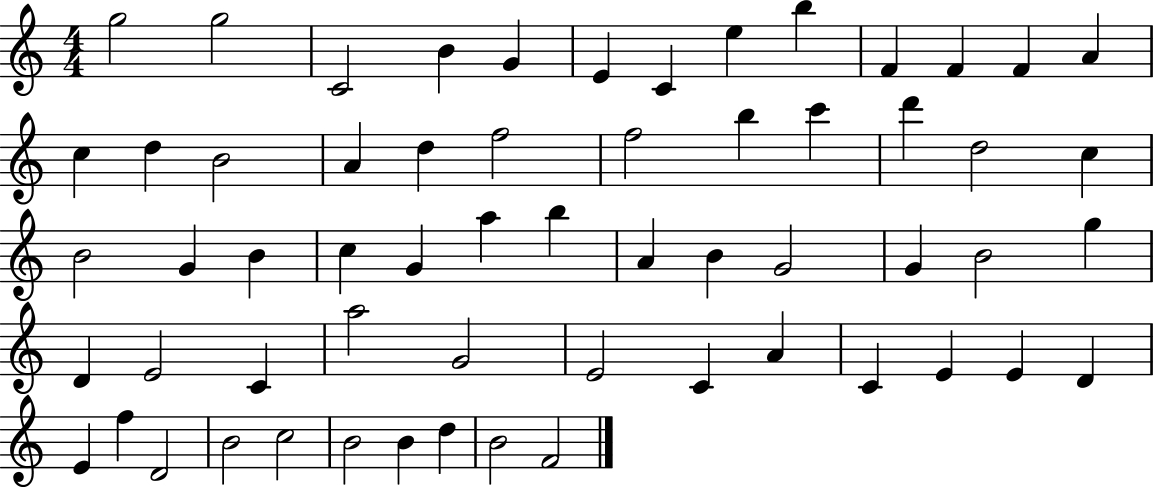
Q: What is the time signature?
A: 4/4